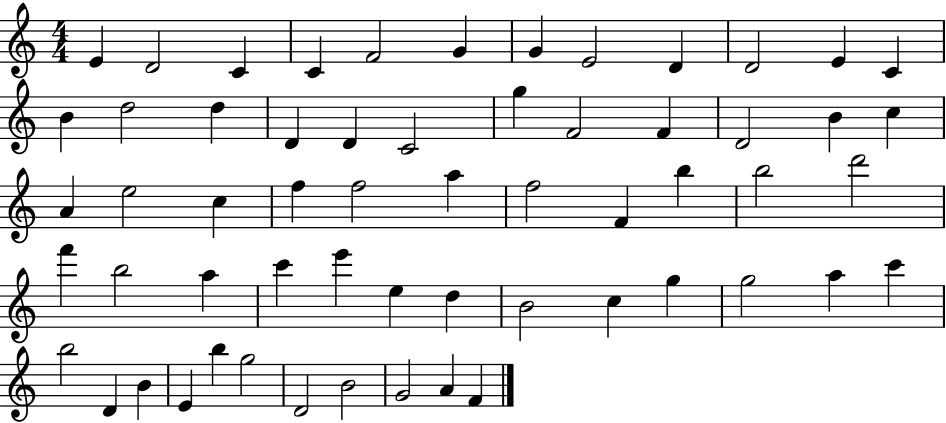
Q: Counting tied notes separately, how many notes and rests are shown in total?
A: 59